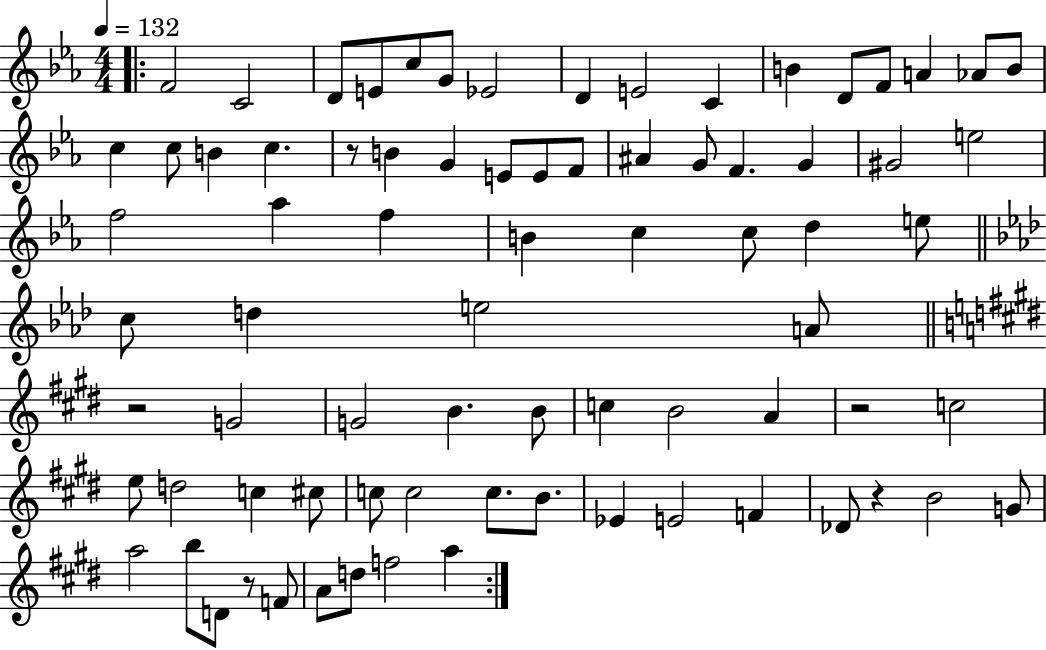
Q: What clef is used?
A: treble